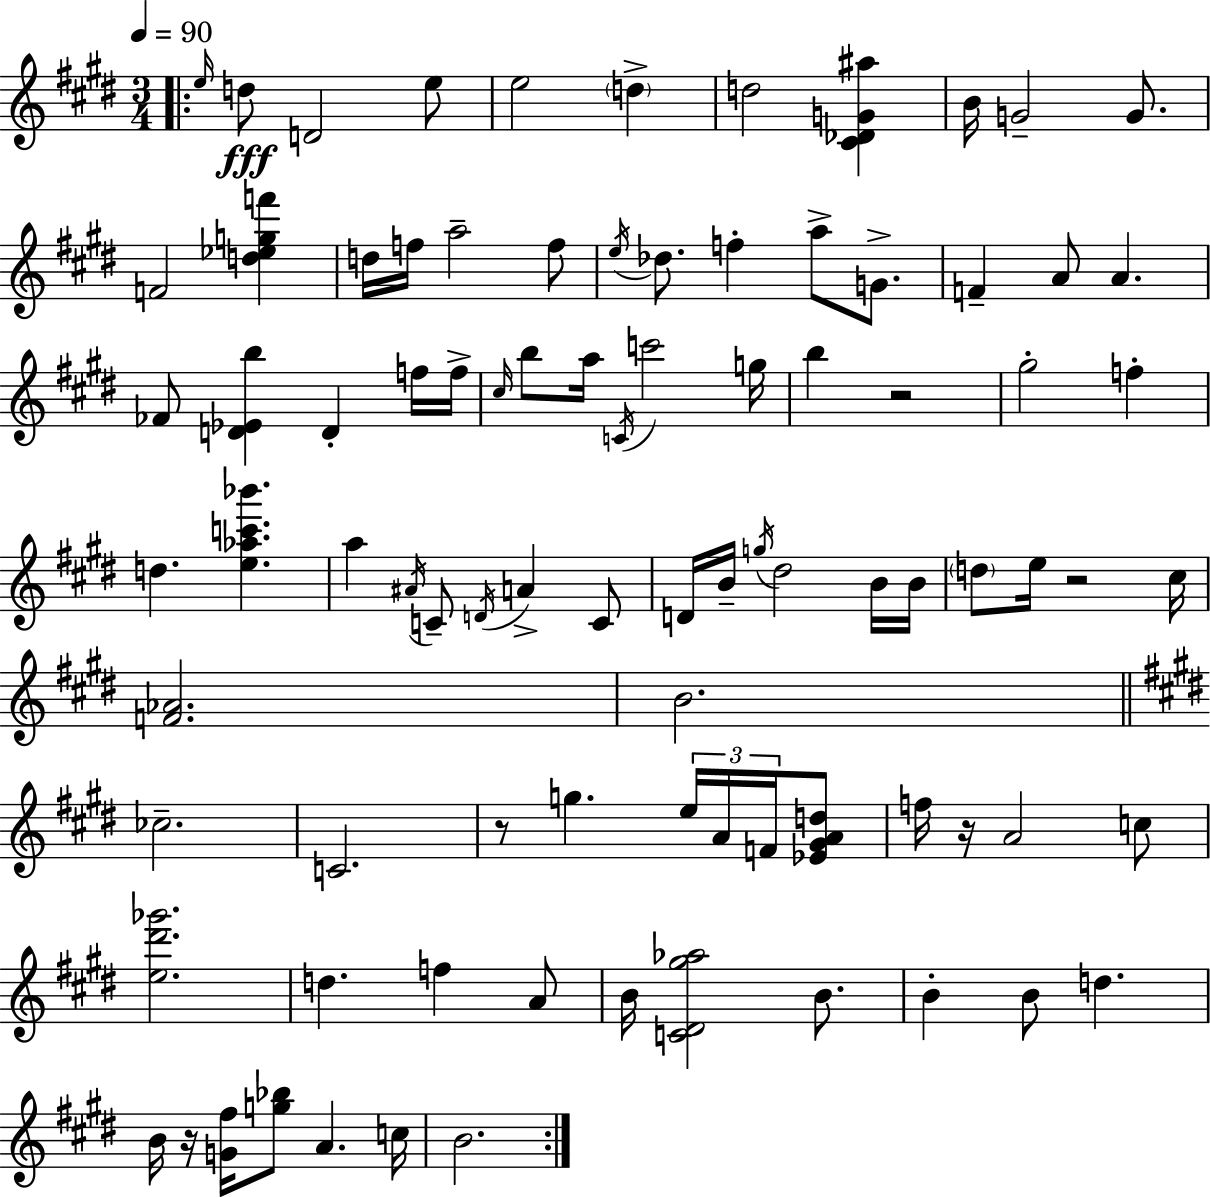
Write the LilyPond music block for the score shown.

{
  \clef treble
  \numericTimeSignature
  \time 3/4
  \key e \major
  \tempo 4 = 90
  \repeat volta 2 { \bar ".|:" \grace { e''16 }\fff d''8 d'2 e''8 | e''2 \parenthesize d''4-> | d''2 <cis' des' g' ais''>4 | b'16 g'2-- g'8. | \break f'2 <d'' ees'' g'' f'''>4 | d''16 f''16 a''2-- f''8 | \acciaccatura { e''16 } des''8. f''4-. a''8-> g'8.-> | f'4-- a'8 a'4. | \break fes'8 <d' ees' b''>4 d'4-. f''16 f''16-> | \grace { cis''16 } b''8 a''16 \acciaccatura { c'16 } c'''2 g''16 | b''4 r2 | gis''2-. f''4-. | \break d''4. <e'' aes'' c''' bes'''>4. | a''4 \acciaccatura { ais'16 } c'8-- \acciaccatura { d'16 } a'4-> c'8 | d'16 b'16-- \acciaccatura { g''16 } dis''2 b'16 b'16 | \parenthesize d''8 e''16 r2 cis''16 | \break <f' aes'>2. | b'2. | \bar "||" \break \key e \major ces''2.-- | c'2. | r8 g''4. \tuplet 3/2 { e''16 a'16 f'16 } <ees' gis' a' d''>8 | f''16 r16 a'2 c''8 | \break <e'' dis''' ges'''>2. | d''4. f''4 a'8 | b'16 <c' dis' gis'' aes''>2 b'8. | b'4-. b'8 d''4. | \break b'16 r16 <g' fis''>16 <g'' bes''>8 a'4. c''16 | b'2. | }
}